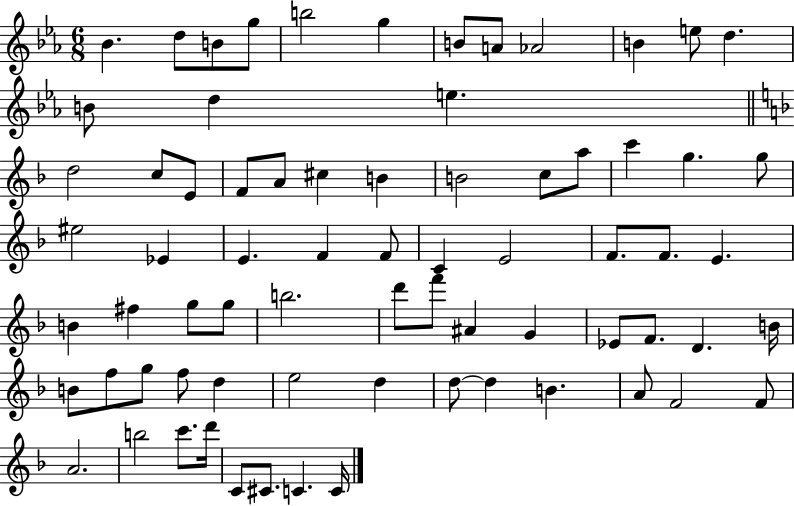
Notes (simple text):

Bb4/q. D5/e B4/e G5/e B5/h G5/q B4/e A4/e Ab4/h B4/q E5/e D5/q. B4/e D5/q E5/q. D5/h C5/e E4/e F4/e A4/e C#5/q B4/q B4/h C5/e A5/e C6/q G5/q. G5/e E#5/h Eb4/q E4/q. F4/q F4/e C4/q E4/h F4/e. F4/e. E4/q. B4/q F#5/q G5/e G5/e B5/h. D6/e F6/e A#4/q G4/q Eb4/e F4/e. D4/q. B4/s B4/e F5/e G5/e F5/e D5/q E5/h D5/q D5/e D5/q B4/q. A4/e F4/h F4/e A4/h. B5/h C6/e. D6/s C4/e C#4/e. C4/q. C4/s